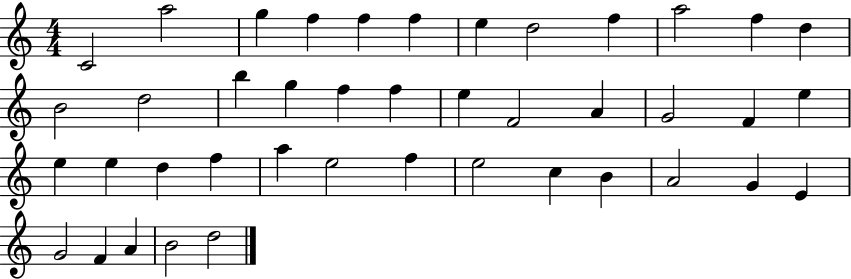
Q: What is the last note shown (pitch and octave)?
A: D5